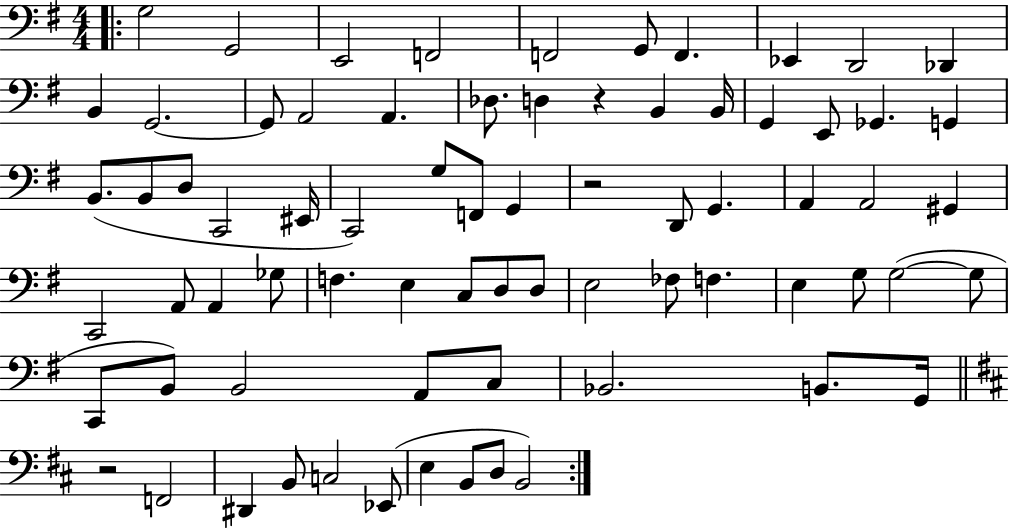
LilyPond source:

{
  \clef bass
  \numericTimeSignature
  \time 4/4
  \key g \major
  \repeat volta 2 { \bar ".|:" g2 g,2 | e,2 f,2 | f,2 g,8 f,4. | ees,4 d,2 des,4 | \break b,4 g,2.~ | g,8 a,2 a,4. | des8. d4 r4 b,4 b,16 | g,4 e,8 ges,4. g,4 | \break b,8.( b,8 d8 c,2 eis,16 | c,2) g8 f,8 g,4 | r2 d,8 g,4. | a,4 a,2 gis,4 | \break c,2 a,8 a,4 ges8 | f4. e4 c8 d8 d8 | e2 fes8 f4. | e4 g8 g2~( g8 | \break c,8 b,8) b,2 a,8 c8 | bes,2. b,8. g,16 | \bar "||" \break \key d \major r2 f,2 | dis,4 b,8 c2 ees,8( | e4 b,8 d8 b,2) | }
}